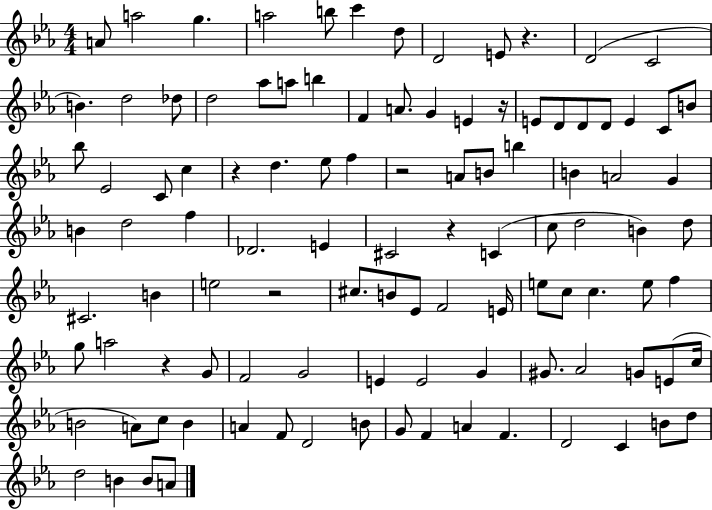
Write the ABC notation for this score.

X:1
T:
M:4/4
L:1/8
K:Eb
=A =a4 g3 | =a4 =b c'2 d | D4 =E z3 | (D4 C4 |
=B3) d4 _d | d4 a =a =b2 | F2 =A3/2 G2 =E2 z/2 | =E D D D =E2 C =B |
b E4 C c2 | z2 d3 e f2 | z4 =A =B =b2 | =B2 =A4 G2 |
=B2 d4 f2 | _D6 =E2 | ^C4 z2 (=C2 | c d4 =B2) d |
^C6 =B2 | =e4 z4 | ^c3/2 =B E F4 =E/2 | =e c c3 =e f2 |
g =a4 z2 G | F4 G4 | =E2 =E4 G2 | ^G3/2 A4 =G (=E c/2 |
=B4 =A) c =B2 | =A2 F D4 =B | G F2 =A2 F3 | D4 C2 =B d |
d4 =B2 =B =A |]